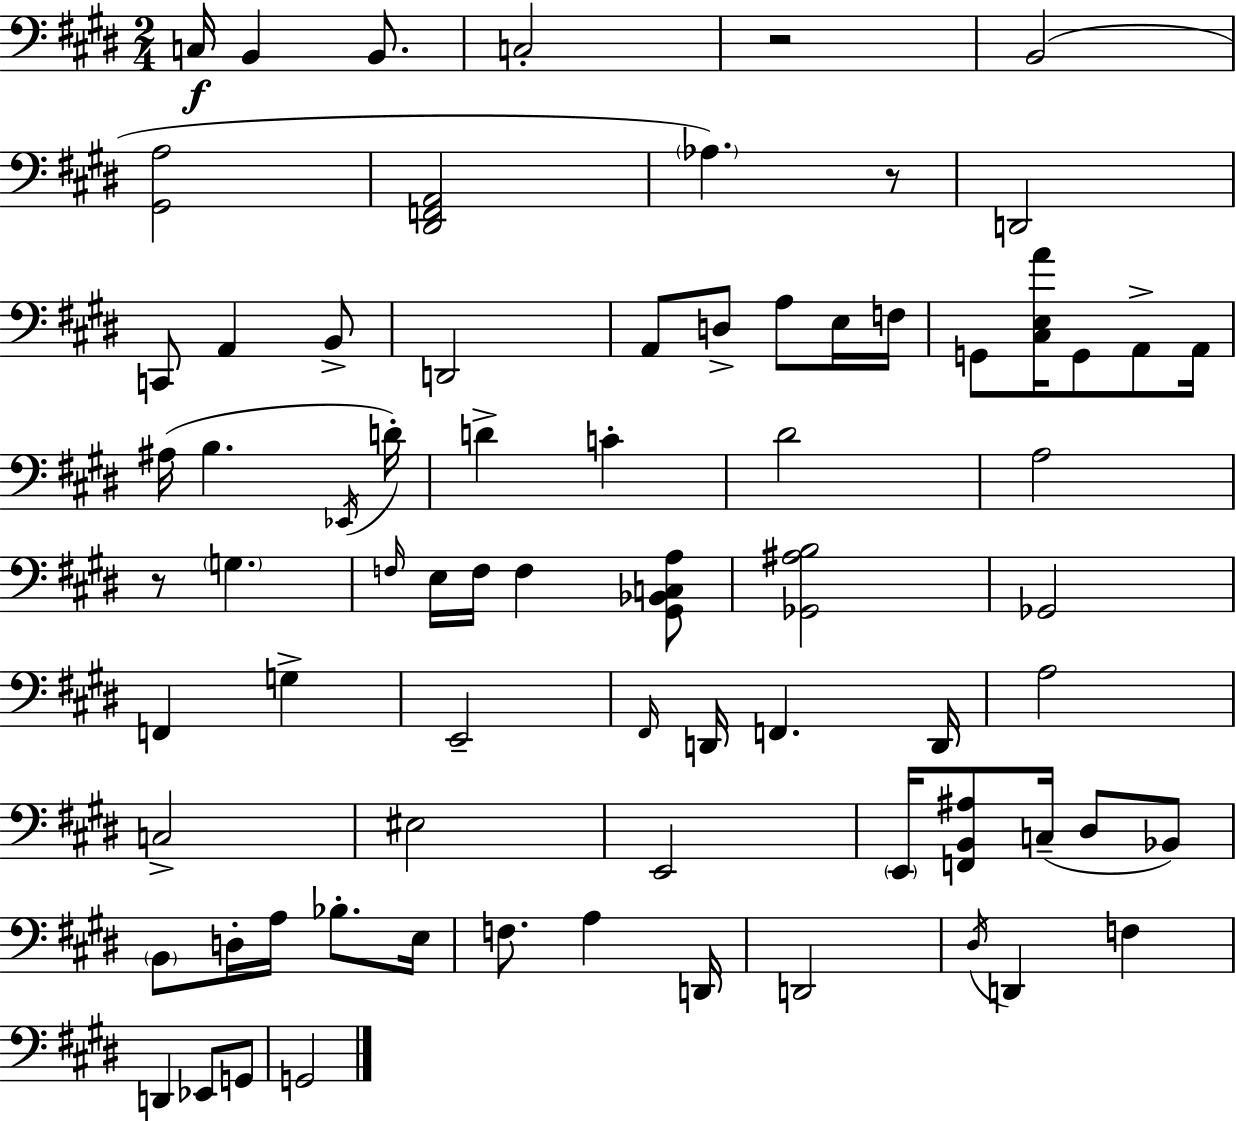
X:1
T:
M:2/4
L:1/8
K:E clef=bass
!f!=C,/2 B,,2 B,,3/2 | .=C,4 | z4 | (B,,4 |
[G,,A,]4 | [D,,=F,,A,,]4 | _A,3) z | =D,,4 |
=C,, A,,2 !accent!B,, | =D,,4 | A,, !accent!=D, A, E,/2 =F,/2 | =G,, [C,E,A]/2 =G,, !accent!A,, A,,/2 |
(^A,/2 B,3 {/_E,,/2} .=D/2) | !accent!=D2 .=C2 | D4 | A,4 |
z =G,3 | {=F,/2} E,/2 =F,/2 =F,2 [G,,_B,,=C,A,] | [_G,,^A,B,]4 | _G,,4 |
=F,,2 !accent!=G,2 | !tenuto!E,,4 | {F,,/2} =D,,/2 =F,,3 =D,,/2 | A,4 |
!accent!=C,4 | ^E,4 | E,,4 | E,,/2 [=F,,B,,^A,] (!tenuto!=C,/2 D, _B,,) |
B,, .=D,/2 A,/2 ._B,3/2 E,/2 | =F,3/2 A,2 =D,,/2 | =D,,4 | {/D,/2} =D,,2 =F,2 |
=D,,2 _E,, =G,, | =G,,4 |]